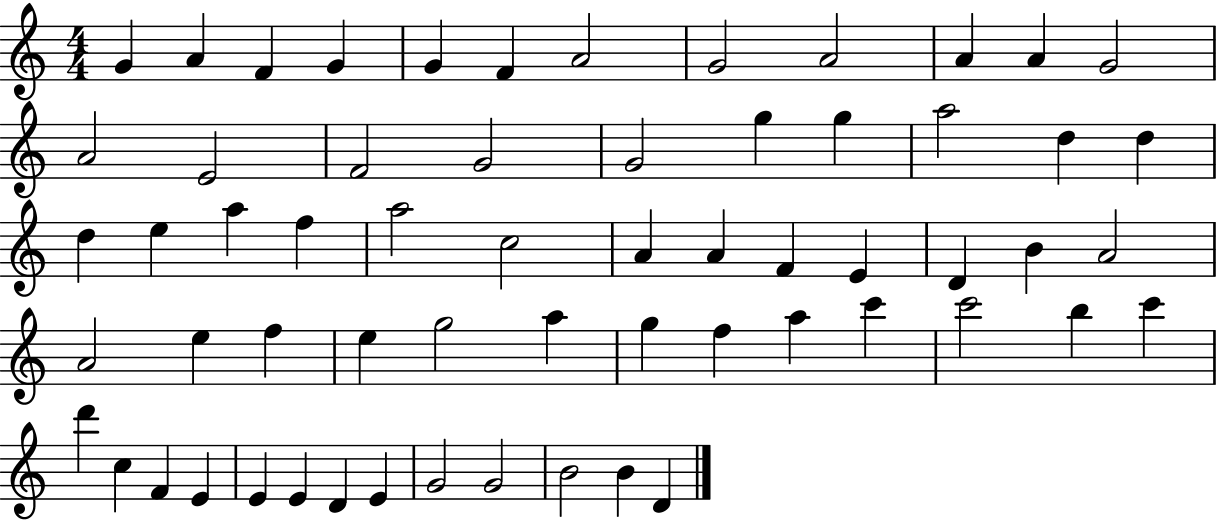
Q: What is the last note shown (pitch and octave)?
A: D4